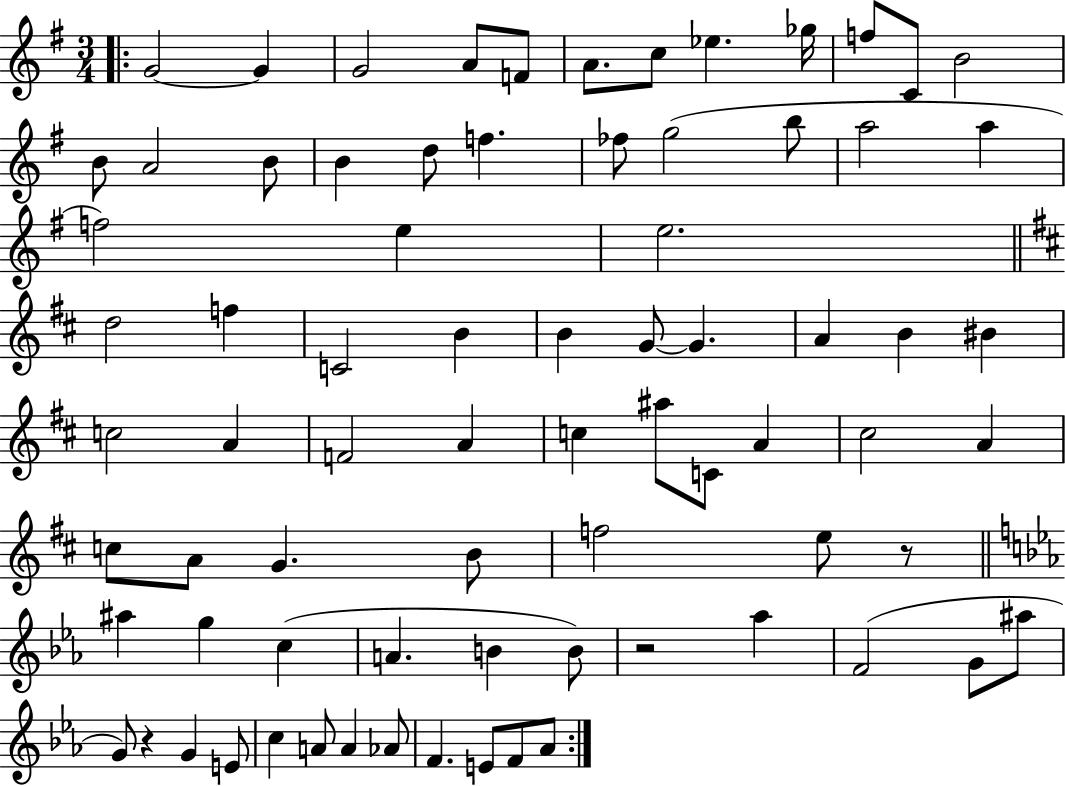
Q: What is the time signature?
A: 3/4